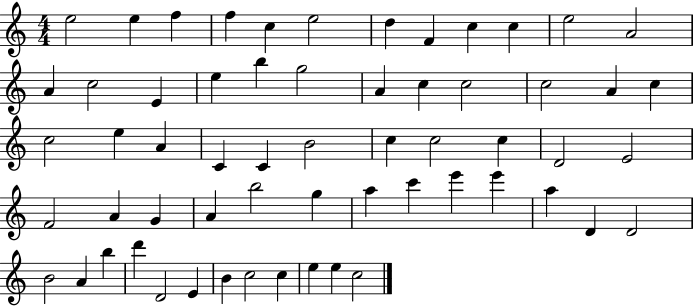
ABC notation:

X:1
T:
M:4/4
L:1/8
K:C
e4 e2 f2 | f2 c2 e4 | d2 F2 c2 c2 | e4 A4 |
A2 c4 E2 | e2 b2 g4 | A2 c2 c4 | c4 A2 c2 |
c4 e2 A2 | C2 C2 B4 | c2 c4 c2 | D4 E4 |
F4 A2 G2 | A2 b4 g2 | a2 c'2 e'2 e'2 | a2 D2 D4 |
B4 A2 b2 | d'2 D4 E2 | B2 c4 c2 | e2 e2 c4 |]